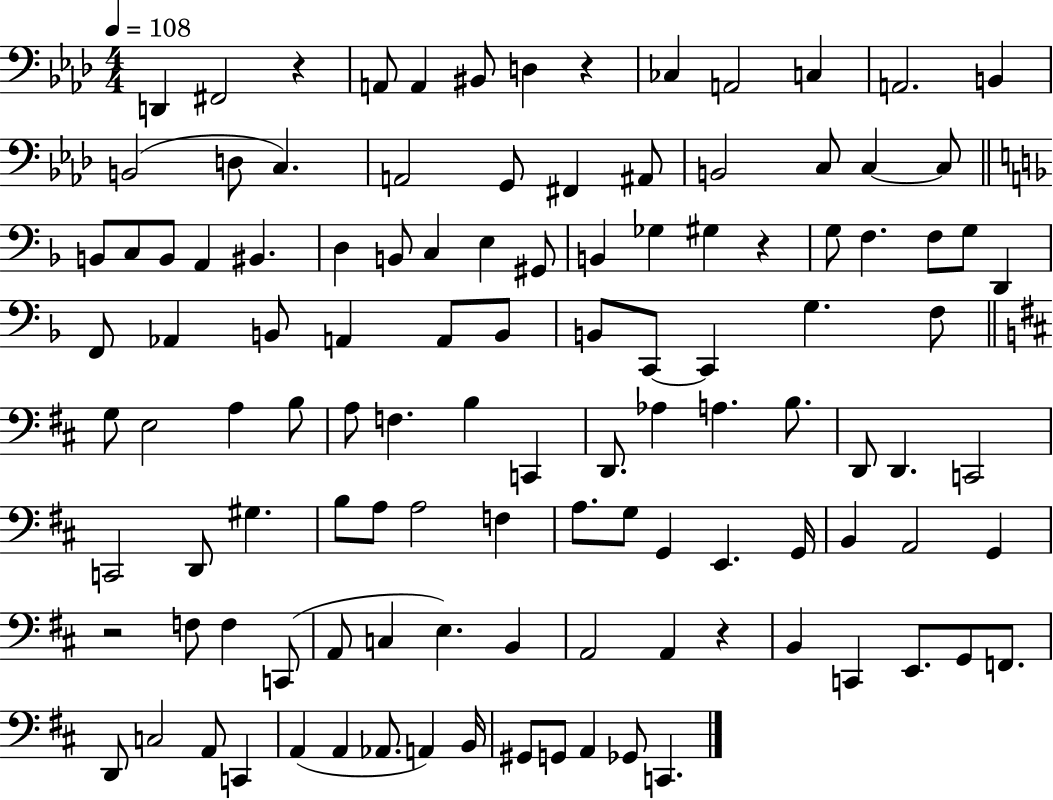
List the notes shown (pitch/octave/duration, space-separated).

D2/q F#2/h R/q A2/e A2/q B#2/e D3/q R/q Cb3/q A2/h C3/q A2/h. B2/q B2/h D3/e C3/q. A2/h G2/e F#2/q A#2/e B2/h C3/e C3/q C3/e B2/e C3/e B2/e A2/q B#2/q. D3/q B2/e C3/q E3/q G#2/e B2/q Gb3/q G#3/q R/q G3/e F3/q. F3/e G3/e D2/q F2/e Ab2/q B2/e A2/q A2/e B2/e B2/e C2/e C2/q G3/q. F3/e G3/e E3/h A3/q B3/e A3/e F3/q. B3/q C2/q D2/e. Ab3/q A3/q. B3/e. D2/e D2/q. C2/h C2/h D2/e G#3/q. B3/e A3/e A3/h F3/q A3/e. G3/e G2/q E2/q. G2/s B2/q A2/h G2/q R/h F3/e F3/q C2/e A2/e C3/q E3/q. B2/q A2/h A2/q R/q B2/q C2/q E2/e. G2/e F2/e. D2/e C3/h A2/e C2/q A2/q A2/q Ab2/e. A2/q B2/s G#2/e G2/e A2/q Gb2/e C2/q.